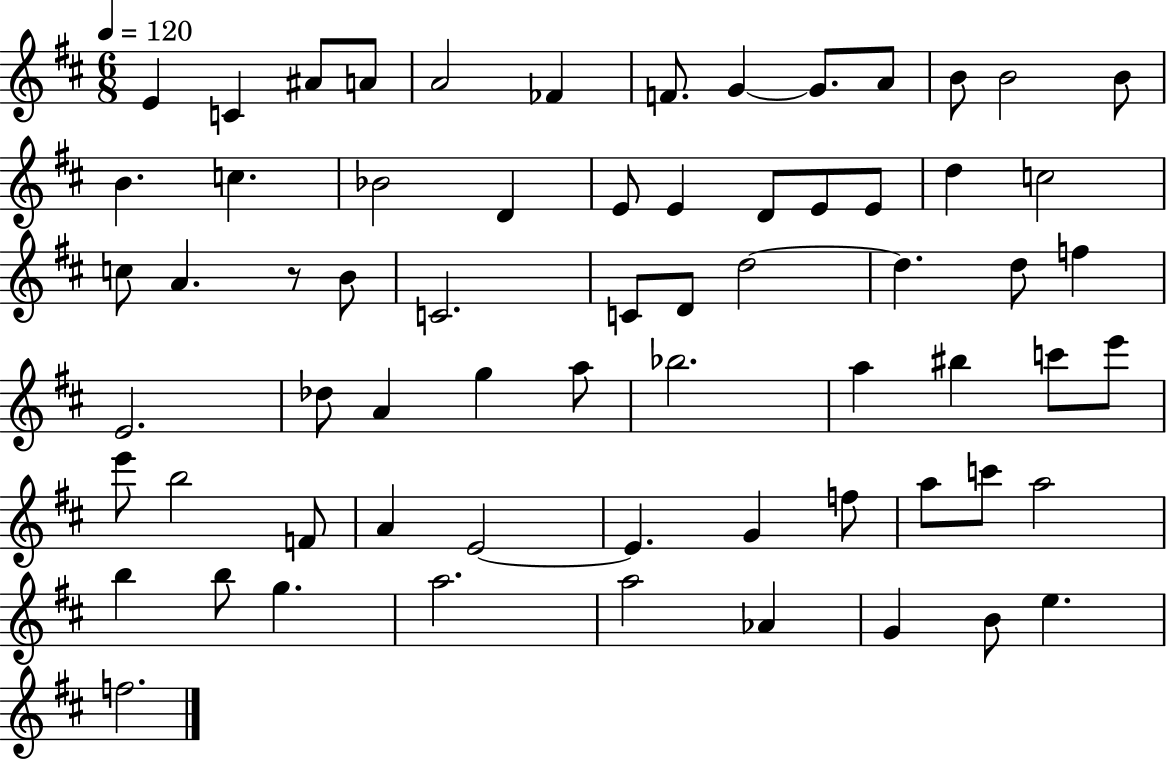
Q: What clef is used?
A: treble